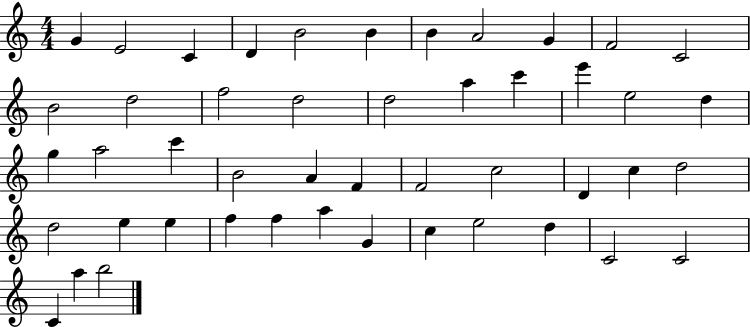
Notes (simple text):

G4/q E4/h C4/q D4/q B4/h B4/q B4/q A4/h G4/q F4/h C4/h B4/h D5/h F5/h D5/h D5/h A5/q C6/q E6/q E5/h D5/q G5/q A5/h C6/q B4/h A4/q F4/q F4/h C5/h D4/q C5/q D5/h D5/h E5/q E5/q F5/q F5/q A5/q G4/q C5/q E5/h D5/q C4/h C4/h C4/q A5/q B5/h